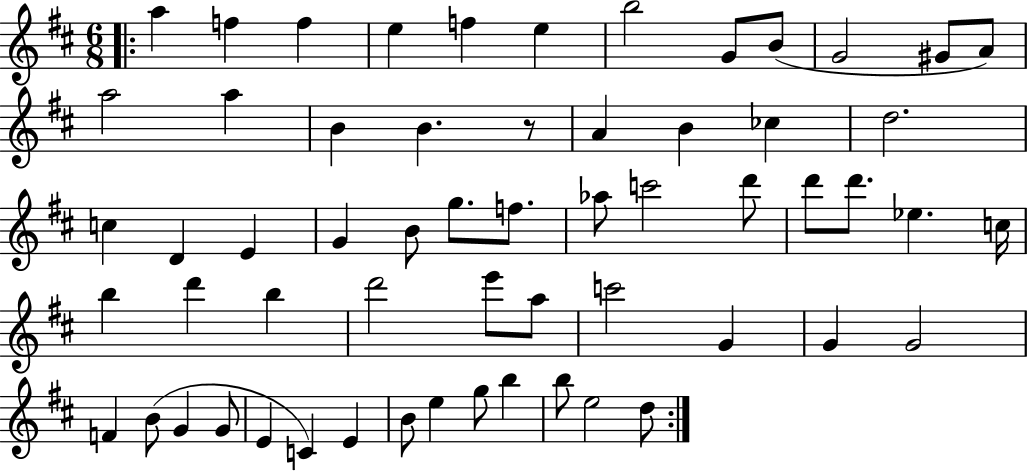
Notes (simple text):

A5/q F5/q F5/q E5/q F5/q E5/q B5/h G4/e B4/e G4/h G#4/e A4/e A5/h A5/q B4/q B4/q. R/e A4/q B4/q Cb5/q D5/h. C5/q D4/q E4/q G4/q B4/e G5/e. F5/e. Ab5/e C6/h D6/e D6/e D6/e. Eb5/q. C5/s B5/q D6/q B5/q D6/h E6/e A5/e C6/h G4/q G4/q G4/h F4/q B4/e G4/q G4/e E4/q C4/q E4/q B4/e E5/q G5/e B5/q B5/e E5/h D5/e